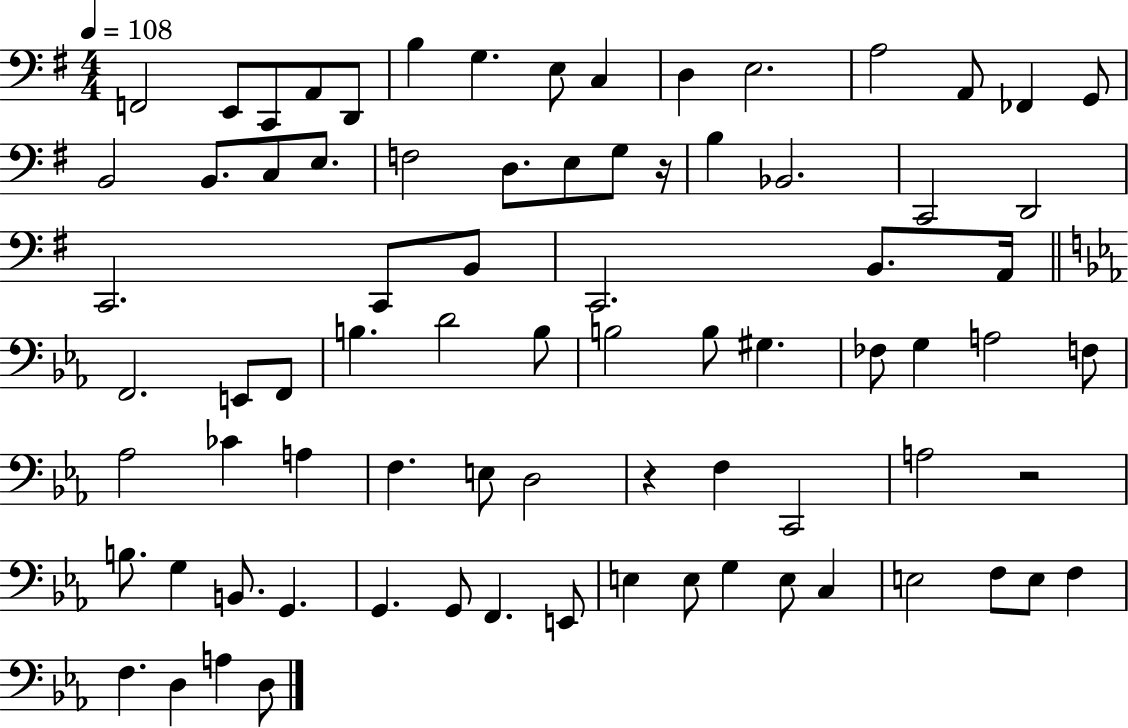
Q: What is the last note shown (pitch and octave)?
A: D3